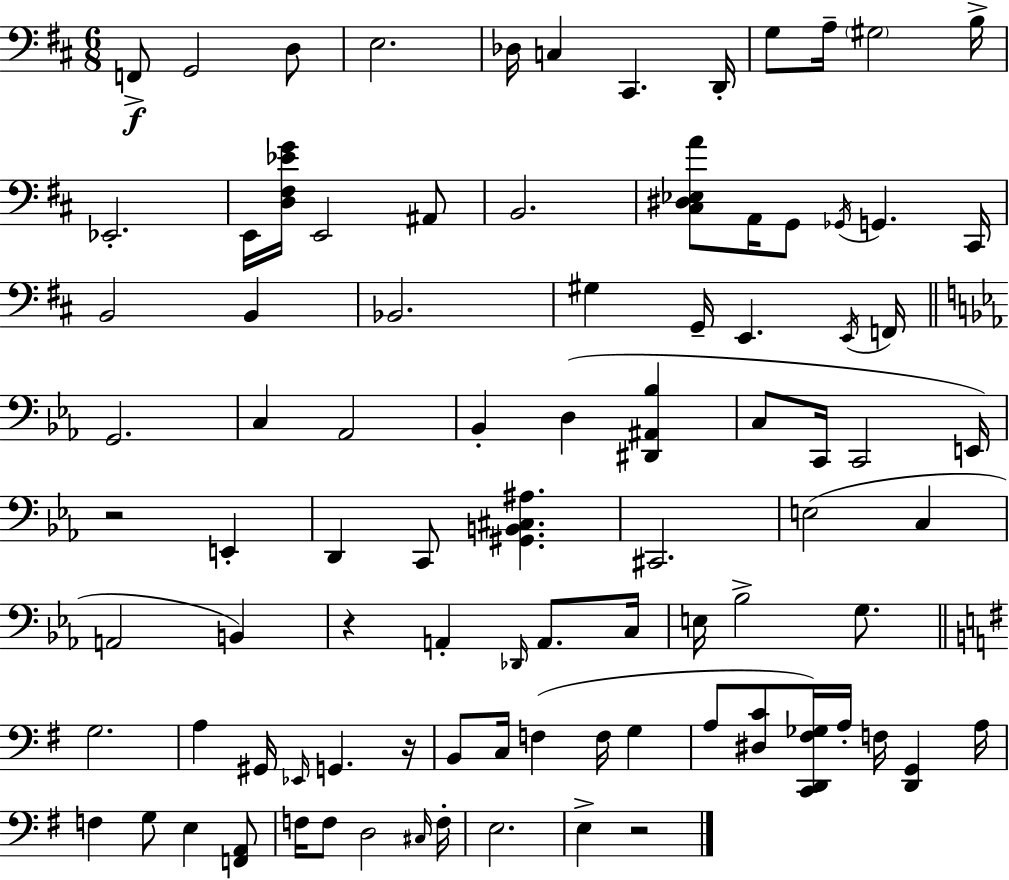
{
  \clef bass
  \numericTimeSignature
  \time 6/8
  \key d \major
  f,8->\f g,2 d8 | e2. | des16 c4 cis,4. d,16-. | g8 a16-- \parenthesize gis2 b16-> | \break ees,2.-. | e,16 <d fis ees' g'>16 e,2 ais,8 | b,2. | <cis dis ees a'>8 a,16 g,8 \acciaccatura { ges,16 } g,4. cis,16 | \break b,2 b,4 | bes,2. | gis4 g,16-- e,4. \acciaccatura { e,16 } f,16 | \bar "||" \break \key c \minor g,2. | c4 aes,2 | bes,4-. d4( <dis, ais, bes>4 | c8 c,16 c,2 e,16) | \break r2 e,4-. | d,4 c,8 <gis, b, cis ais>4. | cis,2. | e2( c4 | \break a,2 b,4) | r4 a,4-. \grace { des,16 } a,8. c16 | e16 bes2-> g8. | \bar "||" \break \key e \minor g2. | a4 gis,16 \grace { ees,16 } g,4. r16 | b,8 c16 f4( f16 g4 | a8 <dis c'>8 <c, d, fis ges>16) a16-. f16 <d, g,>4 a16 | \break f4 g8 e4 <f, a,>8 | f16 f8 d2 \grace { cis16 } f16-. | e2. | e4-> r2 | \break \bar "|."
}